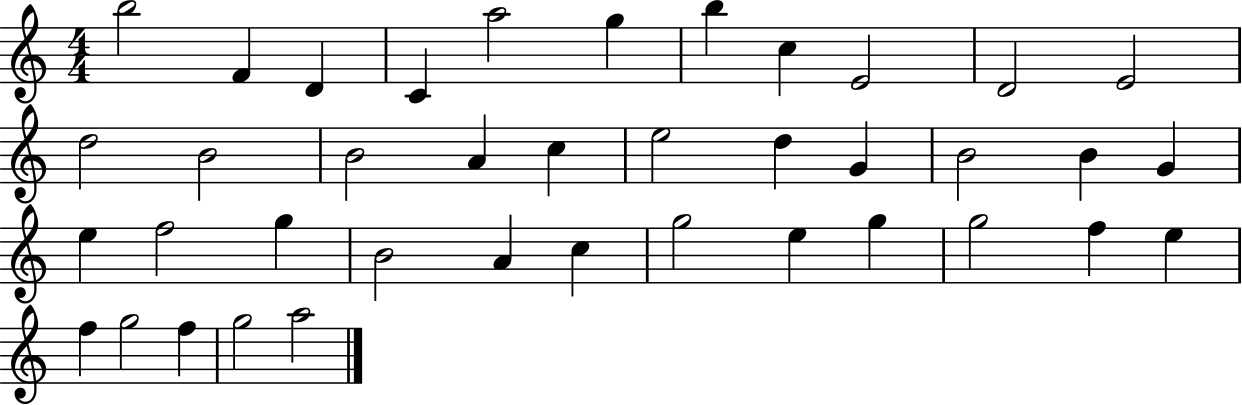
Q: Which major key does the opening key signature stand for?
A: C major